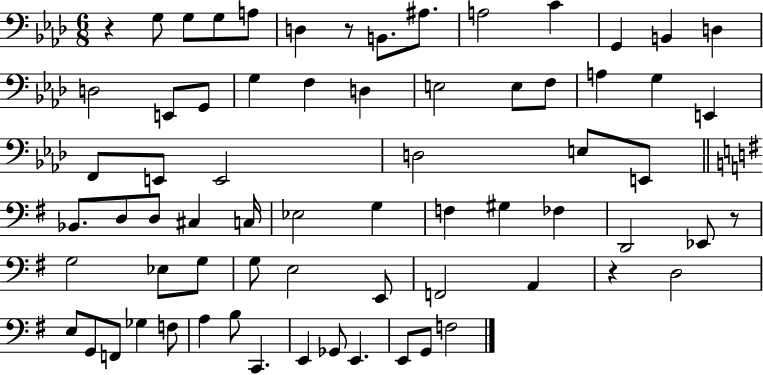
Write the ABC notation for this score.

X:1
T:
M:6/8
L:1/8
K:Ab clef=bass
z2 G, G, G, =A, | =D,2 z =B,,3/2 ^A,3/2 | =A,4 C2 | G,,2 =B,,2 =D,2 |
=D,4 =E,, G,, | G,2 F,2 =D,2 | =E,4 =E, F, | =A,2 G,2 =E,,2 |
F,, =E,, =E,,4 | =D,4 =E, =E,, ||
K:G clef=bass
_B,,3/2 D, D, ^C,2 =C,/2 | _E,4 G,2 | =F,2 ^G,2 _F,2 | D,,4 _E,, z |
G,4 _E, G, | G, E,4 E,, | =F,,4 A,,2 | z2 D,4 |
E, G,, =F,, _G,2 =F, | A,2 B, C,,3 | E,,2 _G,, E,,3 | E,, G,, =F,4 |]